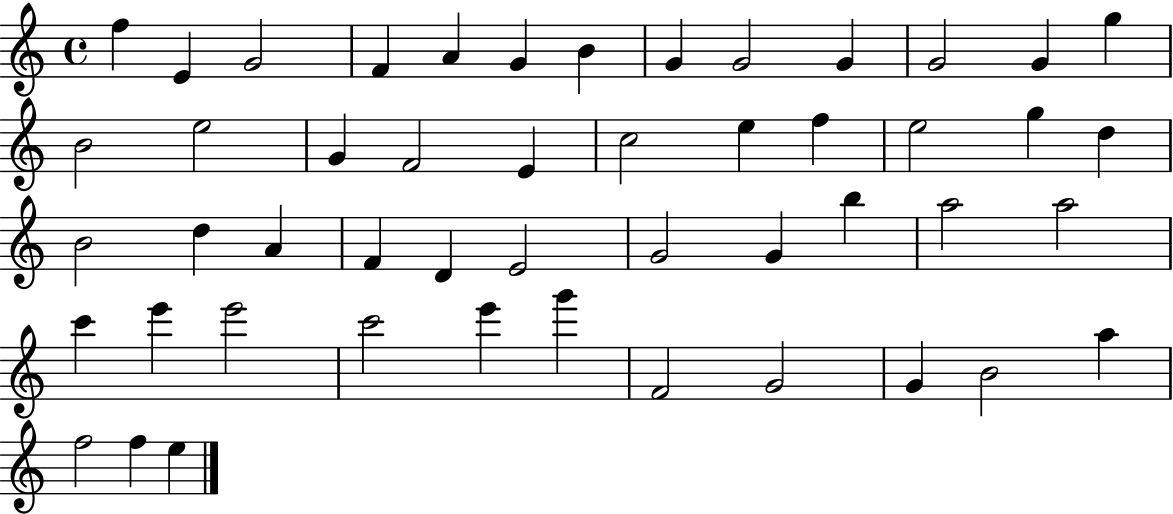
F5/q E4/q G4/h F4/q A4/q G4/q B4/q G4/q G4/h G4/q G4/h G4/q G5/q B4/h E5/h G4/q F4/h E4/q C5/h E5/q F5/q E5/h G5/q D5/q B4/h D5/q A4/q F4/q D4/q E4/h G4/h G4/q B5/q A5/h A5/h C6/q E6/q E6/h C6/h E6/q G6/q F4/h G4/h G4/q B4/h A5/q F5/h F5/q E5/q